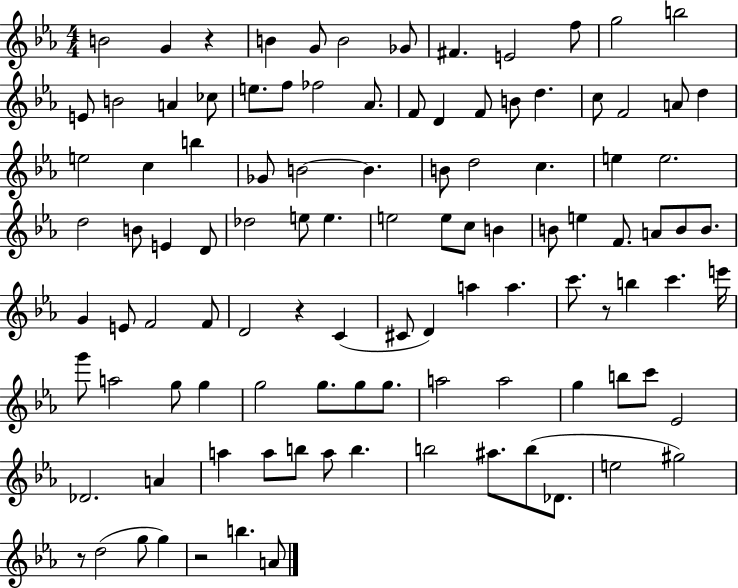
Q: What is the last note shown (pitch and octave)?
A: A4